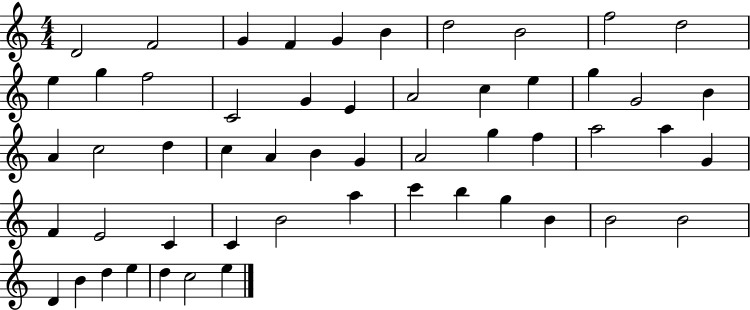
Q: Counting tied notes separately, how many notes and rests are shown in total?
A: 54